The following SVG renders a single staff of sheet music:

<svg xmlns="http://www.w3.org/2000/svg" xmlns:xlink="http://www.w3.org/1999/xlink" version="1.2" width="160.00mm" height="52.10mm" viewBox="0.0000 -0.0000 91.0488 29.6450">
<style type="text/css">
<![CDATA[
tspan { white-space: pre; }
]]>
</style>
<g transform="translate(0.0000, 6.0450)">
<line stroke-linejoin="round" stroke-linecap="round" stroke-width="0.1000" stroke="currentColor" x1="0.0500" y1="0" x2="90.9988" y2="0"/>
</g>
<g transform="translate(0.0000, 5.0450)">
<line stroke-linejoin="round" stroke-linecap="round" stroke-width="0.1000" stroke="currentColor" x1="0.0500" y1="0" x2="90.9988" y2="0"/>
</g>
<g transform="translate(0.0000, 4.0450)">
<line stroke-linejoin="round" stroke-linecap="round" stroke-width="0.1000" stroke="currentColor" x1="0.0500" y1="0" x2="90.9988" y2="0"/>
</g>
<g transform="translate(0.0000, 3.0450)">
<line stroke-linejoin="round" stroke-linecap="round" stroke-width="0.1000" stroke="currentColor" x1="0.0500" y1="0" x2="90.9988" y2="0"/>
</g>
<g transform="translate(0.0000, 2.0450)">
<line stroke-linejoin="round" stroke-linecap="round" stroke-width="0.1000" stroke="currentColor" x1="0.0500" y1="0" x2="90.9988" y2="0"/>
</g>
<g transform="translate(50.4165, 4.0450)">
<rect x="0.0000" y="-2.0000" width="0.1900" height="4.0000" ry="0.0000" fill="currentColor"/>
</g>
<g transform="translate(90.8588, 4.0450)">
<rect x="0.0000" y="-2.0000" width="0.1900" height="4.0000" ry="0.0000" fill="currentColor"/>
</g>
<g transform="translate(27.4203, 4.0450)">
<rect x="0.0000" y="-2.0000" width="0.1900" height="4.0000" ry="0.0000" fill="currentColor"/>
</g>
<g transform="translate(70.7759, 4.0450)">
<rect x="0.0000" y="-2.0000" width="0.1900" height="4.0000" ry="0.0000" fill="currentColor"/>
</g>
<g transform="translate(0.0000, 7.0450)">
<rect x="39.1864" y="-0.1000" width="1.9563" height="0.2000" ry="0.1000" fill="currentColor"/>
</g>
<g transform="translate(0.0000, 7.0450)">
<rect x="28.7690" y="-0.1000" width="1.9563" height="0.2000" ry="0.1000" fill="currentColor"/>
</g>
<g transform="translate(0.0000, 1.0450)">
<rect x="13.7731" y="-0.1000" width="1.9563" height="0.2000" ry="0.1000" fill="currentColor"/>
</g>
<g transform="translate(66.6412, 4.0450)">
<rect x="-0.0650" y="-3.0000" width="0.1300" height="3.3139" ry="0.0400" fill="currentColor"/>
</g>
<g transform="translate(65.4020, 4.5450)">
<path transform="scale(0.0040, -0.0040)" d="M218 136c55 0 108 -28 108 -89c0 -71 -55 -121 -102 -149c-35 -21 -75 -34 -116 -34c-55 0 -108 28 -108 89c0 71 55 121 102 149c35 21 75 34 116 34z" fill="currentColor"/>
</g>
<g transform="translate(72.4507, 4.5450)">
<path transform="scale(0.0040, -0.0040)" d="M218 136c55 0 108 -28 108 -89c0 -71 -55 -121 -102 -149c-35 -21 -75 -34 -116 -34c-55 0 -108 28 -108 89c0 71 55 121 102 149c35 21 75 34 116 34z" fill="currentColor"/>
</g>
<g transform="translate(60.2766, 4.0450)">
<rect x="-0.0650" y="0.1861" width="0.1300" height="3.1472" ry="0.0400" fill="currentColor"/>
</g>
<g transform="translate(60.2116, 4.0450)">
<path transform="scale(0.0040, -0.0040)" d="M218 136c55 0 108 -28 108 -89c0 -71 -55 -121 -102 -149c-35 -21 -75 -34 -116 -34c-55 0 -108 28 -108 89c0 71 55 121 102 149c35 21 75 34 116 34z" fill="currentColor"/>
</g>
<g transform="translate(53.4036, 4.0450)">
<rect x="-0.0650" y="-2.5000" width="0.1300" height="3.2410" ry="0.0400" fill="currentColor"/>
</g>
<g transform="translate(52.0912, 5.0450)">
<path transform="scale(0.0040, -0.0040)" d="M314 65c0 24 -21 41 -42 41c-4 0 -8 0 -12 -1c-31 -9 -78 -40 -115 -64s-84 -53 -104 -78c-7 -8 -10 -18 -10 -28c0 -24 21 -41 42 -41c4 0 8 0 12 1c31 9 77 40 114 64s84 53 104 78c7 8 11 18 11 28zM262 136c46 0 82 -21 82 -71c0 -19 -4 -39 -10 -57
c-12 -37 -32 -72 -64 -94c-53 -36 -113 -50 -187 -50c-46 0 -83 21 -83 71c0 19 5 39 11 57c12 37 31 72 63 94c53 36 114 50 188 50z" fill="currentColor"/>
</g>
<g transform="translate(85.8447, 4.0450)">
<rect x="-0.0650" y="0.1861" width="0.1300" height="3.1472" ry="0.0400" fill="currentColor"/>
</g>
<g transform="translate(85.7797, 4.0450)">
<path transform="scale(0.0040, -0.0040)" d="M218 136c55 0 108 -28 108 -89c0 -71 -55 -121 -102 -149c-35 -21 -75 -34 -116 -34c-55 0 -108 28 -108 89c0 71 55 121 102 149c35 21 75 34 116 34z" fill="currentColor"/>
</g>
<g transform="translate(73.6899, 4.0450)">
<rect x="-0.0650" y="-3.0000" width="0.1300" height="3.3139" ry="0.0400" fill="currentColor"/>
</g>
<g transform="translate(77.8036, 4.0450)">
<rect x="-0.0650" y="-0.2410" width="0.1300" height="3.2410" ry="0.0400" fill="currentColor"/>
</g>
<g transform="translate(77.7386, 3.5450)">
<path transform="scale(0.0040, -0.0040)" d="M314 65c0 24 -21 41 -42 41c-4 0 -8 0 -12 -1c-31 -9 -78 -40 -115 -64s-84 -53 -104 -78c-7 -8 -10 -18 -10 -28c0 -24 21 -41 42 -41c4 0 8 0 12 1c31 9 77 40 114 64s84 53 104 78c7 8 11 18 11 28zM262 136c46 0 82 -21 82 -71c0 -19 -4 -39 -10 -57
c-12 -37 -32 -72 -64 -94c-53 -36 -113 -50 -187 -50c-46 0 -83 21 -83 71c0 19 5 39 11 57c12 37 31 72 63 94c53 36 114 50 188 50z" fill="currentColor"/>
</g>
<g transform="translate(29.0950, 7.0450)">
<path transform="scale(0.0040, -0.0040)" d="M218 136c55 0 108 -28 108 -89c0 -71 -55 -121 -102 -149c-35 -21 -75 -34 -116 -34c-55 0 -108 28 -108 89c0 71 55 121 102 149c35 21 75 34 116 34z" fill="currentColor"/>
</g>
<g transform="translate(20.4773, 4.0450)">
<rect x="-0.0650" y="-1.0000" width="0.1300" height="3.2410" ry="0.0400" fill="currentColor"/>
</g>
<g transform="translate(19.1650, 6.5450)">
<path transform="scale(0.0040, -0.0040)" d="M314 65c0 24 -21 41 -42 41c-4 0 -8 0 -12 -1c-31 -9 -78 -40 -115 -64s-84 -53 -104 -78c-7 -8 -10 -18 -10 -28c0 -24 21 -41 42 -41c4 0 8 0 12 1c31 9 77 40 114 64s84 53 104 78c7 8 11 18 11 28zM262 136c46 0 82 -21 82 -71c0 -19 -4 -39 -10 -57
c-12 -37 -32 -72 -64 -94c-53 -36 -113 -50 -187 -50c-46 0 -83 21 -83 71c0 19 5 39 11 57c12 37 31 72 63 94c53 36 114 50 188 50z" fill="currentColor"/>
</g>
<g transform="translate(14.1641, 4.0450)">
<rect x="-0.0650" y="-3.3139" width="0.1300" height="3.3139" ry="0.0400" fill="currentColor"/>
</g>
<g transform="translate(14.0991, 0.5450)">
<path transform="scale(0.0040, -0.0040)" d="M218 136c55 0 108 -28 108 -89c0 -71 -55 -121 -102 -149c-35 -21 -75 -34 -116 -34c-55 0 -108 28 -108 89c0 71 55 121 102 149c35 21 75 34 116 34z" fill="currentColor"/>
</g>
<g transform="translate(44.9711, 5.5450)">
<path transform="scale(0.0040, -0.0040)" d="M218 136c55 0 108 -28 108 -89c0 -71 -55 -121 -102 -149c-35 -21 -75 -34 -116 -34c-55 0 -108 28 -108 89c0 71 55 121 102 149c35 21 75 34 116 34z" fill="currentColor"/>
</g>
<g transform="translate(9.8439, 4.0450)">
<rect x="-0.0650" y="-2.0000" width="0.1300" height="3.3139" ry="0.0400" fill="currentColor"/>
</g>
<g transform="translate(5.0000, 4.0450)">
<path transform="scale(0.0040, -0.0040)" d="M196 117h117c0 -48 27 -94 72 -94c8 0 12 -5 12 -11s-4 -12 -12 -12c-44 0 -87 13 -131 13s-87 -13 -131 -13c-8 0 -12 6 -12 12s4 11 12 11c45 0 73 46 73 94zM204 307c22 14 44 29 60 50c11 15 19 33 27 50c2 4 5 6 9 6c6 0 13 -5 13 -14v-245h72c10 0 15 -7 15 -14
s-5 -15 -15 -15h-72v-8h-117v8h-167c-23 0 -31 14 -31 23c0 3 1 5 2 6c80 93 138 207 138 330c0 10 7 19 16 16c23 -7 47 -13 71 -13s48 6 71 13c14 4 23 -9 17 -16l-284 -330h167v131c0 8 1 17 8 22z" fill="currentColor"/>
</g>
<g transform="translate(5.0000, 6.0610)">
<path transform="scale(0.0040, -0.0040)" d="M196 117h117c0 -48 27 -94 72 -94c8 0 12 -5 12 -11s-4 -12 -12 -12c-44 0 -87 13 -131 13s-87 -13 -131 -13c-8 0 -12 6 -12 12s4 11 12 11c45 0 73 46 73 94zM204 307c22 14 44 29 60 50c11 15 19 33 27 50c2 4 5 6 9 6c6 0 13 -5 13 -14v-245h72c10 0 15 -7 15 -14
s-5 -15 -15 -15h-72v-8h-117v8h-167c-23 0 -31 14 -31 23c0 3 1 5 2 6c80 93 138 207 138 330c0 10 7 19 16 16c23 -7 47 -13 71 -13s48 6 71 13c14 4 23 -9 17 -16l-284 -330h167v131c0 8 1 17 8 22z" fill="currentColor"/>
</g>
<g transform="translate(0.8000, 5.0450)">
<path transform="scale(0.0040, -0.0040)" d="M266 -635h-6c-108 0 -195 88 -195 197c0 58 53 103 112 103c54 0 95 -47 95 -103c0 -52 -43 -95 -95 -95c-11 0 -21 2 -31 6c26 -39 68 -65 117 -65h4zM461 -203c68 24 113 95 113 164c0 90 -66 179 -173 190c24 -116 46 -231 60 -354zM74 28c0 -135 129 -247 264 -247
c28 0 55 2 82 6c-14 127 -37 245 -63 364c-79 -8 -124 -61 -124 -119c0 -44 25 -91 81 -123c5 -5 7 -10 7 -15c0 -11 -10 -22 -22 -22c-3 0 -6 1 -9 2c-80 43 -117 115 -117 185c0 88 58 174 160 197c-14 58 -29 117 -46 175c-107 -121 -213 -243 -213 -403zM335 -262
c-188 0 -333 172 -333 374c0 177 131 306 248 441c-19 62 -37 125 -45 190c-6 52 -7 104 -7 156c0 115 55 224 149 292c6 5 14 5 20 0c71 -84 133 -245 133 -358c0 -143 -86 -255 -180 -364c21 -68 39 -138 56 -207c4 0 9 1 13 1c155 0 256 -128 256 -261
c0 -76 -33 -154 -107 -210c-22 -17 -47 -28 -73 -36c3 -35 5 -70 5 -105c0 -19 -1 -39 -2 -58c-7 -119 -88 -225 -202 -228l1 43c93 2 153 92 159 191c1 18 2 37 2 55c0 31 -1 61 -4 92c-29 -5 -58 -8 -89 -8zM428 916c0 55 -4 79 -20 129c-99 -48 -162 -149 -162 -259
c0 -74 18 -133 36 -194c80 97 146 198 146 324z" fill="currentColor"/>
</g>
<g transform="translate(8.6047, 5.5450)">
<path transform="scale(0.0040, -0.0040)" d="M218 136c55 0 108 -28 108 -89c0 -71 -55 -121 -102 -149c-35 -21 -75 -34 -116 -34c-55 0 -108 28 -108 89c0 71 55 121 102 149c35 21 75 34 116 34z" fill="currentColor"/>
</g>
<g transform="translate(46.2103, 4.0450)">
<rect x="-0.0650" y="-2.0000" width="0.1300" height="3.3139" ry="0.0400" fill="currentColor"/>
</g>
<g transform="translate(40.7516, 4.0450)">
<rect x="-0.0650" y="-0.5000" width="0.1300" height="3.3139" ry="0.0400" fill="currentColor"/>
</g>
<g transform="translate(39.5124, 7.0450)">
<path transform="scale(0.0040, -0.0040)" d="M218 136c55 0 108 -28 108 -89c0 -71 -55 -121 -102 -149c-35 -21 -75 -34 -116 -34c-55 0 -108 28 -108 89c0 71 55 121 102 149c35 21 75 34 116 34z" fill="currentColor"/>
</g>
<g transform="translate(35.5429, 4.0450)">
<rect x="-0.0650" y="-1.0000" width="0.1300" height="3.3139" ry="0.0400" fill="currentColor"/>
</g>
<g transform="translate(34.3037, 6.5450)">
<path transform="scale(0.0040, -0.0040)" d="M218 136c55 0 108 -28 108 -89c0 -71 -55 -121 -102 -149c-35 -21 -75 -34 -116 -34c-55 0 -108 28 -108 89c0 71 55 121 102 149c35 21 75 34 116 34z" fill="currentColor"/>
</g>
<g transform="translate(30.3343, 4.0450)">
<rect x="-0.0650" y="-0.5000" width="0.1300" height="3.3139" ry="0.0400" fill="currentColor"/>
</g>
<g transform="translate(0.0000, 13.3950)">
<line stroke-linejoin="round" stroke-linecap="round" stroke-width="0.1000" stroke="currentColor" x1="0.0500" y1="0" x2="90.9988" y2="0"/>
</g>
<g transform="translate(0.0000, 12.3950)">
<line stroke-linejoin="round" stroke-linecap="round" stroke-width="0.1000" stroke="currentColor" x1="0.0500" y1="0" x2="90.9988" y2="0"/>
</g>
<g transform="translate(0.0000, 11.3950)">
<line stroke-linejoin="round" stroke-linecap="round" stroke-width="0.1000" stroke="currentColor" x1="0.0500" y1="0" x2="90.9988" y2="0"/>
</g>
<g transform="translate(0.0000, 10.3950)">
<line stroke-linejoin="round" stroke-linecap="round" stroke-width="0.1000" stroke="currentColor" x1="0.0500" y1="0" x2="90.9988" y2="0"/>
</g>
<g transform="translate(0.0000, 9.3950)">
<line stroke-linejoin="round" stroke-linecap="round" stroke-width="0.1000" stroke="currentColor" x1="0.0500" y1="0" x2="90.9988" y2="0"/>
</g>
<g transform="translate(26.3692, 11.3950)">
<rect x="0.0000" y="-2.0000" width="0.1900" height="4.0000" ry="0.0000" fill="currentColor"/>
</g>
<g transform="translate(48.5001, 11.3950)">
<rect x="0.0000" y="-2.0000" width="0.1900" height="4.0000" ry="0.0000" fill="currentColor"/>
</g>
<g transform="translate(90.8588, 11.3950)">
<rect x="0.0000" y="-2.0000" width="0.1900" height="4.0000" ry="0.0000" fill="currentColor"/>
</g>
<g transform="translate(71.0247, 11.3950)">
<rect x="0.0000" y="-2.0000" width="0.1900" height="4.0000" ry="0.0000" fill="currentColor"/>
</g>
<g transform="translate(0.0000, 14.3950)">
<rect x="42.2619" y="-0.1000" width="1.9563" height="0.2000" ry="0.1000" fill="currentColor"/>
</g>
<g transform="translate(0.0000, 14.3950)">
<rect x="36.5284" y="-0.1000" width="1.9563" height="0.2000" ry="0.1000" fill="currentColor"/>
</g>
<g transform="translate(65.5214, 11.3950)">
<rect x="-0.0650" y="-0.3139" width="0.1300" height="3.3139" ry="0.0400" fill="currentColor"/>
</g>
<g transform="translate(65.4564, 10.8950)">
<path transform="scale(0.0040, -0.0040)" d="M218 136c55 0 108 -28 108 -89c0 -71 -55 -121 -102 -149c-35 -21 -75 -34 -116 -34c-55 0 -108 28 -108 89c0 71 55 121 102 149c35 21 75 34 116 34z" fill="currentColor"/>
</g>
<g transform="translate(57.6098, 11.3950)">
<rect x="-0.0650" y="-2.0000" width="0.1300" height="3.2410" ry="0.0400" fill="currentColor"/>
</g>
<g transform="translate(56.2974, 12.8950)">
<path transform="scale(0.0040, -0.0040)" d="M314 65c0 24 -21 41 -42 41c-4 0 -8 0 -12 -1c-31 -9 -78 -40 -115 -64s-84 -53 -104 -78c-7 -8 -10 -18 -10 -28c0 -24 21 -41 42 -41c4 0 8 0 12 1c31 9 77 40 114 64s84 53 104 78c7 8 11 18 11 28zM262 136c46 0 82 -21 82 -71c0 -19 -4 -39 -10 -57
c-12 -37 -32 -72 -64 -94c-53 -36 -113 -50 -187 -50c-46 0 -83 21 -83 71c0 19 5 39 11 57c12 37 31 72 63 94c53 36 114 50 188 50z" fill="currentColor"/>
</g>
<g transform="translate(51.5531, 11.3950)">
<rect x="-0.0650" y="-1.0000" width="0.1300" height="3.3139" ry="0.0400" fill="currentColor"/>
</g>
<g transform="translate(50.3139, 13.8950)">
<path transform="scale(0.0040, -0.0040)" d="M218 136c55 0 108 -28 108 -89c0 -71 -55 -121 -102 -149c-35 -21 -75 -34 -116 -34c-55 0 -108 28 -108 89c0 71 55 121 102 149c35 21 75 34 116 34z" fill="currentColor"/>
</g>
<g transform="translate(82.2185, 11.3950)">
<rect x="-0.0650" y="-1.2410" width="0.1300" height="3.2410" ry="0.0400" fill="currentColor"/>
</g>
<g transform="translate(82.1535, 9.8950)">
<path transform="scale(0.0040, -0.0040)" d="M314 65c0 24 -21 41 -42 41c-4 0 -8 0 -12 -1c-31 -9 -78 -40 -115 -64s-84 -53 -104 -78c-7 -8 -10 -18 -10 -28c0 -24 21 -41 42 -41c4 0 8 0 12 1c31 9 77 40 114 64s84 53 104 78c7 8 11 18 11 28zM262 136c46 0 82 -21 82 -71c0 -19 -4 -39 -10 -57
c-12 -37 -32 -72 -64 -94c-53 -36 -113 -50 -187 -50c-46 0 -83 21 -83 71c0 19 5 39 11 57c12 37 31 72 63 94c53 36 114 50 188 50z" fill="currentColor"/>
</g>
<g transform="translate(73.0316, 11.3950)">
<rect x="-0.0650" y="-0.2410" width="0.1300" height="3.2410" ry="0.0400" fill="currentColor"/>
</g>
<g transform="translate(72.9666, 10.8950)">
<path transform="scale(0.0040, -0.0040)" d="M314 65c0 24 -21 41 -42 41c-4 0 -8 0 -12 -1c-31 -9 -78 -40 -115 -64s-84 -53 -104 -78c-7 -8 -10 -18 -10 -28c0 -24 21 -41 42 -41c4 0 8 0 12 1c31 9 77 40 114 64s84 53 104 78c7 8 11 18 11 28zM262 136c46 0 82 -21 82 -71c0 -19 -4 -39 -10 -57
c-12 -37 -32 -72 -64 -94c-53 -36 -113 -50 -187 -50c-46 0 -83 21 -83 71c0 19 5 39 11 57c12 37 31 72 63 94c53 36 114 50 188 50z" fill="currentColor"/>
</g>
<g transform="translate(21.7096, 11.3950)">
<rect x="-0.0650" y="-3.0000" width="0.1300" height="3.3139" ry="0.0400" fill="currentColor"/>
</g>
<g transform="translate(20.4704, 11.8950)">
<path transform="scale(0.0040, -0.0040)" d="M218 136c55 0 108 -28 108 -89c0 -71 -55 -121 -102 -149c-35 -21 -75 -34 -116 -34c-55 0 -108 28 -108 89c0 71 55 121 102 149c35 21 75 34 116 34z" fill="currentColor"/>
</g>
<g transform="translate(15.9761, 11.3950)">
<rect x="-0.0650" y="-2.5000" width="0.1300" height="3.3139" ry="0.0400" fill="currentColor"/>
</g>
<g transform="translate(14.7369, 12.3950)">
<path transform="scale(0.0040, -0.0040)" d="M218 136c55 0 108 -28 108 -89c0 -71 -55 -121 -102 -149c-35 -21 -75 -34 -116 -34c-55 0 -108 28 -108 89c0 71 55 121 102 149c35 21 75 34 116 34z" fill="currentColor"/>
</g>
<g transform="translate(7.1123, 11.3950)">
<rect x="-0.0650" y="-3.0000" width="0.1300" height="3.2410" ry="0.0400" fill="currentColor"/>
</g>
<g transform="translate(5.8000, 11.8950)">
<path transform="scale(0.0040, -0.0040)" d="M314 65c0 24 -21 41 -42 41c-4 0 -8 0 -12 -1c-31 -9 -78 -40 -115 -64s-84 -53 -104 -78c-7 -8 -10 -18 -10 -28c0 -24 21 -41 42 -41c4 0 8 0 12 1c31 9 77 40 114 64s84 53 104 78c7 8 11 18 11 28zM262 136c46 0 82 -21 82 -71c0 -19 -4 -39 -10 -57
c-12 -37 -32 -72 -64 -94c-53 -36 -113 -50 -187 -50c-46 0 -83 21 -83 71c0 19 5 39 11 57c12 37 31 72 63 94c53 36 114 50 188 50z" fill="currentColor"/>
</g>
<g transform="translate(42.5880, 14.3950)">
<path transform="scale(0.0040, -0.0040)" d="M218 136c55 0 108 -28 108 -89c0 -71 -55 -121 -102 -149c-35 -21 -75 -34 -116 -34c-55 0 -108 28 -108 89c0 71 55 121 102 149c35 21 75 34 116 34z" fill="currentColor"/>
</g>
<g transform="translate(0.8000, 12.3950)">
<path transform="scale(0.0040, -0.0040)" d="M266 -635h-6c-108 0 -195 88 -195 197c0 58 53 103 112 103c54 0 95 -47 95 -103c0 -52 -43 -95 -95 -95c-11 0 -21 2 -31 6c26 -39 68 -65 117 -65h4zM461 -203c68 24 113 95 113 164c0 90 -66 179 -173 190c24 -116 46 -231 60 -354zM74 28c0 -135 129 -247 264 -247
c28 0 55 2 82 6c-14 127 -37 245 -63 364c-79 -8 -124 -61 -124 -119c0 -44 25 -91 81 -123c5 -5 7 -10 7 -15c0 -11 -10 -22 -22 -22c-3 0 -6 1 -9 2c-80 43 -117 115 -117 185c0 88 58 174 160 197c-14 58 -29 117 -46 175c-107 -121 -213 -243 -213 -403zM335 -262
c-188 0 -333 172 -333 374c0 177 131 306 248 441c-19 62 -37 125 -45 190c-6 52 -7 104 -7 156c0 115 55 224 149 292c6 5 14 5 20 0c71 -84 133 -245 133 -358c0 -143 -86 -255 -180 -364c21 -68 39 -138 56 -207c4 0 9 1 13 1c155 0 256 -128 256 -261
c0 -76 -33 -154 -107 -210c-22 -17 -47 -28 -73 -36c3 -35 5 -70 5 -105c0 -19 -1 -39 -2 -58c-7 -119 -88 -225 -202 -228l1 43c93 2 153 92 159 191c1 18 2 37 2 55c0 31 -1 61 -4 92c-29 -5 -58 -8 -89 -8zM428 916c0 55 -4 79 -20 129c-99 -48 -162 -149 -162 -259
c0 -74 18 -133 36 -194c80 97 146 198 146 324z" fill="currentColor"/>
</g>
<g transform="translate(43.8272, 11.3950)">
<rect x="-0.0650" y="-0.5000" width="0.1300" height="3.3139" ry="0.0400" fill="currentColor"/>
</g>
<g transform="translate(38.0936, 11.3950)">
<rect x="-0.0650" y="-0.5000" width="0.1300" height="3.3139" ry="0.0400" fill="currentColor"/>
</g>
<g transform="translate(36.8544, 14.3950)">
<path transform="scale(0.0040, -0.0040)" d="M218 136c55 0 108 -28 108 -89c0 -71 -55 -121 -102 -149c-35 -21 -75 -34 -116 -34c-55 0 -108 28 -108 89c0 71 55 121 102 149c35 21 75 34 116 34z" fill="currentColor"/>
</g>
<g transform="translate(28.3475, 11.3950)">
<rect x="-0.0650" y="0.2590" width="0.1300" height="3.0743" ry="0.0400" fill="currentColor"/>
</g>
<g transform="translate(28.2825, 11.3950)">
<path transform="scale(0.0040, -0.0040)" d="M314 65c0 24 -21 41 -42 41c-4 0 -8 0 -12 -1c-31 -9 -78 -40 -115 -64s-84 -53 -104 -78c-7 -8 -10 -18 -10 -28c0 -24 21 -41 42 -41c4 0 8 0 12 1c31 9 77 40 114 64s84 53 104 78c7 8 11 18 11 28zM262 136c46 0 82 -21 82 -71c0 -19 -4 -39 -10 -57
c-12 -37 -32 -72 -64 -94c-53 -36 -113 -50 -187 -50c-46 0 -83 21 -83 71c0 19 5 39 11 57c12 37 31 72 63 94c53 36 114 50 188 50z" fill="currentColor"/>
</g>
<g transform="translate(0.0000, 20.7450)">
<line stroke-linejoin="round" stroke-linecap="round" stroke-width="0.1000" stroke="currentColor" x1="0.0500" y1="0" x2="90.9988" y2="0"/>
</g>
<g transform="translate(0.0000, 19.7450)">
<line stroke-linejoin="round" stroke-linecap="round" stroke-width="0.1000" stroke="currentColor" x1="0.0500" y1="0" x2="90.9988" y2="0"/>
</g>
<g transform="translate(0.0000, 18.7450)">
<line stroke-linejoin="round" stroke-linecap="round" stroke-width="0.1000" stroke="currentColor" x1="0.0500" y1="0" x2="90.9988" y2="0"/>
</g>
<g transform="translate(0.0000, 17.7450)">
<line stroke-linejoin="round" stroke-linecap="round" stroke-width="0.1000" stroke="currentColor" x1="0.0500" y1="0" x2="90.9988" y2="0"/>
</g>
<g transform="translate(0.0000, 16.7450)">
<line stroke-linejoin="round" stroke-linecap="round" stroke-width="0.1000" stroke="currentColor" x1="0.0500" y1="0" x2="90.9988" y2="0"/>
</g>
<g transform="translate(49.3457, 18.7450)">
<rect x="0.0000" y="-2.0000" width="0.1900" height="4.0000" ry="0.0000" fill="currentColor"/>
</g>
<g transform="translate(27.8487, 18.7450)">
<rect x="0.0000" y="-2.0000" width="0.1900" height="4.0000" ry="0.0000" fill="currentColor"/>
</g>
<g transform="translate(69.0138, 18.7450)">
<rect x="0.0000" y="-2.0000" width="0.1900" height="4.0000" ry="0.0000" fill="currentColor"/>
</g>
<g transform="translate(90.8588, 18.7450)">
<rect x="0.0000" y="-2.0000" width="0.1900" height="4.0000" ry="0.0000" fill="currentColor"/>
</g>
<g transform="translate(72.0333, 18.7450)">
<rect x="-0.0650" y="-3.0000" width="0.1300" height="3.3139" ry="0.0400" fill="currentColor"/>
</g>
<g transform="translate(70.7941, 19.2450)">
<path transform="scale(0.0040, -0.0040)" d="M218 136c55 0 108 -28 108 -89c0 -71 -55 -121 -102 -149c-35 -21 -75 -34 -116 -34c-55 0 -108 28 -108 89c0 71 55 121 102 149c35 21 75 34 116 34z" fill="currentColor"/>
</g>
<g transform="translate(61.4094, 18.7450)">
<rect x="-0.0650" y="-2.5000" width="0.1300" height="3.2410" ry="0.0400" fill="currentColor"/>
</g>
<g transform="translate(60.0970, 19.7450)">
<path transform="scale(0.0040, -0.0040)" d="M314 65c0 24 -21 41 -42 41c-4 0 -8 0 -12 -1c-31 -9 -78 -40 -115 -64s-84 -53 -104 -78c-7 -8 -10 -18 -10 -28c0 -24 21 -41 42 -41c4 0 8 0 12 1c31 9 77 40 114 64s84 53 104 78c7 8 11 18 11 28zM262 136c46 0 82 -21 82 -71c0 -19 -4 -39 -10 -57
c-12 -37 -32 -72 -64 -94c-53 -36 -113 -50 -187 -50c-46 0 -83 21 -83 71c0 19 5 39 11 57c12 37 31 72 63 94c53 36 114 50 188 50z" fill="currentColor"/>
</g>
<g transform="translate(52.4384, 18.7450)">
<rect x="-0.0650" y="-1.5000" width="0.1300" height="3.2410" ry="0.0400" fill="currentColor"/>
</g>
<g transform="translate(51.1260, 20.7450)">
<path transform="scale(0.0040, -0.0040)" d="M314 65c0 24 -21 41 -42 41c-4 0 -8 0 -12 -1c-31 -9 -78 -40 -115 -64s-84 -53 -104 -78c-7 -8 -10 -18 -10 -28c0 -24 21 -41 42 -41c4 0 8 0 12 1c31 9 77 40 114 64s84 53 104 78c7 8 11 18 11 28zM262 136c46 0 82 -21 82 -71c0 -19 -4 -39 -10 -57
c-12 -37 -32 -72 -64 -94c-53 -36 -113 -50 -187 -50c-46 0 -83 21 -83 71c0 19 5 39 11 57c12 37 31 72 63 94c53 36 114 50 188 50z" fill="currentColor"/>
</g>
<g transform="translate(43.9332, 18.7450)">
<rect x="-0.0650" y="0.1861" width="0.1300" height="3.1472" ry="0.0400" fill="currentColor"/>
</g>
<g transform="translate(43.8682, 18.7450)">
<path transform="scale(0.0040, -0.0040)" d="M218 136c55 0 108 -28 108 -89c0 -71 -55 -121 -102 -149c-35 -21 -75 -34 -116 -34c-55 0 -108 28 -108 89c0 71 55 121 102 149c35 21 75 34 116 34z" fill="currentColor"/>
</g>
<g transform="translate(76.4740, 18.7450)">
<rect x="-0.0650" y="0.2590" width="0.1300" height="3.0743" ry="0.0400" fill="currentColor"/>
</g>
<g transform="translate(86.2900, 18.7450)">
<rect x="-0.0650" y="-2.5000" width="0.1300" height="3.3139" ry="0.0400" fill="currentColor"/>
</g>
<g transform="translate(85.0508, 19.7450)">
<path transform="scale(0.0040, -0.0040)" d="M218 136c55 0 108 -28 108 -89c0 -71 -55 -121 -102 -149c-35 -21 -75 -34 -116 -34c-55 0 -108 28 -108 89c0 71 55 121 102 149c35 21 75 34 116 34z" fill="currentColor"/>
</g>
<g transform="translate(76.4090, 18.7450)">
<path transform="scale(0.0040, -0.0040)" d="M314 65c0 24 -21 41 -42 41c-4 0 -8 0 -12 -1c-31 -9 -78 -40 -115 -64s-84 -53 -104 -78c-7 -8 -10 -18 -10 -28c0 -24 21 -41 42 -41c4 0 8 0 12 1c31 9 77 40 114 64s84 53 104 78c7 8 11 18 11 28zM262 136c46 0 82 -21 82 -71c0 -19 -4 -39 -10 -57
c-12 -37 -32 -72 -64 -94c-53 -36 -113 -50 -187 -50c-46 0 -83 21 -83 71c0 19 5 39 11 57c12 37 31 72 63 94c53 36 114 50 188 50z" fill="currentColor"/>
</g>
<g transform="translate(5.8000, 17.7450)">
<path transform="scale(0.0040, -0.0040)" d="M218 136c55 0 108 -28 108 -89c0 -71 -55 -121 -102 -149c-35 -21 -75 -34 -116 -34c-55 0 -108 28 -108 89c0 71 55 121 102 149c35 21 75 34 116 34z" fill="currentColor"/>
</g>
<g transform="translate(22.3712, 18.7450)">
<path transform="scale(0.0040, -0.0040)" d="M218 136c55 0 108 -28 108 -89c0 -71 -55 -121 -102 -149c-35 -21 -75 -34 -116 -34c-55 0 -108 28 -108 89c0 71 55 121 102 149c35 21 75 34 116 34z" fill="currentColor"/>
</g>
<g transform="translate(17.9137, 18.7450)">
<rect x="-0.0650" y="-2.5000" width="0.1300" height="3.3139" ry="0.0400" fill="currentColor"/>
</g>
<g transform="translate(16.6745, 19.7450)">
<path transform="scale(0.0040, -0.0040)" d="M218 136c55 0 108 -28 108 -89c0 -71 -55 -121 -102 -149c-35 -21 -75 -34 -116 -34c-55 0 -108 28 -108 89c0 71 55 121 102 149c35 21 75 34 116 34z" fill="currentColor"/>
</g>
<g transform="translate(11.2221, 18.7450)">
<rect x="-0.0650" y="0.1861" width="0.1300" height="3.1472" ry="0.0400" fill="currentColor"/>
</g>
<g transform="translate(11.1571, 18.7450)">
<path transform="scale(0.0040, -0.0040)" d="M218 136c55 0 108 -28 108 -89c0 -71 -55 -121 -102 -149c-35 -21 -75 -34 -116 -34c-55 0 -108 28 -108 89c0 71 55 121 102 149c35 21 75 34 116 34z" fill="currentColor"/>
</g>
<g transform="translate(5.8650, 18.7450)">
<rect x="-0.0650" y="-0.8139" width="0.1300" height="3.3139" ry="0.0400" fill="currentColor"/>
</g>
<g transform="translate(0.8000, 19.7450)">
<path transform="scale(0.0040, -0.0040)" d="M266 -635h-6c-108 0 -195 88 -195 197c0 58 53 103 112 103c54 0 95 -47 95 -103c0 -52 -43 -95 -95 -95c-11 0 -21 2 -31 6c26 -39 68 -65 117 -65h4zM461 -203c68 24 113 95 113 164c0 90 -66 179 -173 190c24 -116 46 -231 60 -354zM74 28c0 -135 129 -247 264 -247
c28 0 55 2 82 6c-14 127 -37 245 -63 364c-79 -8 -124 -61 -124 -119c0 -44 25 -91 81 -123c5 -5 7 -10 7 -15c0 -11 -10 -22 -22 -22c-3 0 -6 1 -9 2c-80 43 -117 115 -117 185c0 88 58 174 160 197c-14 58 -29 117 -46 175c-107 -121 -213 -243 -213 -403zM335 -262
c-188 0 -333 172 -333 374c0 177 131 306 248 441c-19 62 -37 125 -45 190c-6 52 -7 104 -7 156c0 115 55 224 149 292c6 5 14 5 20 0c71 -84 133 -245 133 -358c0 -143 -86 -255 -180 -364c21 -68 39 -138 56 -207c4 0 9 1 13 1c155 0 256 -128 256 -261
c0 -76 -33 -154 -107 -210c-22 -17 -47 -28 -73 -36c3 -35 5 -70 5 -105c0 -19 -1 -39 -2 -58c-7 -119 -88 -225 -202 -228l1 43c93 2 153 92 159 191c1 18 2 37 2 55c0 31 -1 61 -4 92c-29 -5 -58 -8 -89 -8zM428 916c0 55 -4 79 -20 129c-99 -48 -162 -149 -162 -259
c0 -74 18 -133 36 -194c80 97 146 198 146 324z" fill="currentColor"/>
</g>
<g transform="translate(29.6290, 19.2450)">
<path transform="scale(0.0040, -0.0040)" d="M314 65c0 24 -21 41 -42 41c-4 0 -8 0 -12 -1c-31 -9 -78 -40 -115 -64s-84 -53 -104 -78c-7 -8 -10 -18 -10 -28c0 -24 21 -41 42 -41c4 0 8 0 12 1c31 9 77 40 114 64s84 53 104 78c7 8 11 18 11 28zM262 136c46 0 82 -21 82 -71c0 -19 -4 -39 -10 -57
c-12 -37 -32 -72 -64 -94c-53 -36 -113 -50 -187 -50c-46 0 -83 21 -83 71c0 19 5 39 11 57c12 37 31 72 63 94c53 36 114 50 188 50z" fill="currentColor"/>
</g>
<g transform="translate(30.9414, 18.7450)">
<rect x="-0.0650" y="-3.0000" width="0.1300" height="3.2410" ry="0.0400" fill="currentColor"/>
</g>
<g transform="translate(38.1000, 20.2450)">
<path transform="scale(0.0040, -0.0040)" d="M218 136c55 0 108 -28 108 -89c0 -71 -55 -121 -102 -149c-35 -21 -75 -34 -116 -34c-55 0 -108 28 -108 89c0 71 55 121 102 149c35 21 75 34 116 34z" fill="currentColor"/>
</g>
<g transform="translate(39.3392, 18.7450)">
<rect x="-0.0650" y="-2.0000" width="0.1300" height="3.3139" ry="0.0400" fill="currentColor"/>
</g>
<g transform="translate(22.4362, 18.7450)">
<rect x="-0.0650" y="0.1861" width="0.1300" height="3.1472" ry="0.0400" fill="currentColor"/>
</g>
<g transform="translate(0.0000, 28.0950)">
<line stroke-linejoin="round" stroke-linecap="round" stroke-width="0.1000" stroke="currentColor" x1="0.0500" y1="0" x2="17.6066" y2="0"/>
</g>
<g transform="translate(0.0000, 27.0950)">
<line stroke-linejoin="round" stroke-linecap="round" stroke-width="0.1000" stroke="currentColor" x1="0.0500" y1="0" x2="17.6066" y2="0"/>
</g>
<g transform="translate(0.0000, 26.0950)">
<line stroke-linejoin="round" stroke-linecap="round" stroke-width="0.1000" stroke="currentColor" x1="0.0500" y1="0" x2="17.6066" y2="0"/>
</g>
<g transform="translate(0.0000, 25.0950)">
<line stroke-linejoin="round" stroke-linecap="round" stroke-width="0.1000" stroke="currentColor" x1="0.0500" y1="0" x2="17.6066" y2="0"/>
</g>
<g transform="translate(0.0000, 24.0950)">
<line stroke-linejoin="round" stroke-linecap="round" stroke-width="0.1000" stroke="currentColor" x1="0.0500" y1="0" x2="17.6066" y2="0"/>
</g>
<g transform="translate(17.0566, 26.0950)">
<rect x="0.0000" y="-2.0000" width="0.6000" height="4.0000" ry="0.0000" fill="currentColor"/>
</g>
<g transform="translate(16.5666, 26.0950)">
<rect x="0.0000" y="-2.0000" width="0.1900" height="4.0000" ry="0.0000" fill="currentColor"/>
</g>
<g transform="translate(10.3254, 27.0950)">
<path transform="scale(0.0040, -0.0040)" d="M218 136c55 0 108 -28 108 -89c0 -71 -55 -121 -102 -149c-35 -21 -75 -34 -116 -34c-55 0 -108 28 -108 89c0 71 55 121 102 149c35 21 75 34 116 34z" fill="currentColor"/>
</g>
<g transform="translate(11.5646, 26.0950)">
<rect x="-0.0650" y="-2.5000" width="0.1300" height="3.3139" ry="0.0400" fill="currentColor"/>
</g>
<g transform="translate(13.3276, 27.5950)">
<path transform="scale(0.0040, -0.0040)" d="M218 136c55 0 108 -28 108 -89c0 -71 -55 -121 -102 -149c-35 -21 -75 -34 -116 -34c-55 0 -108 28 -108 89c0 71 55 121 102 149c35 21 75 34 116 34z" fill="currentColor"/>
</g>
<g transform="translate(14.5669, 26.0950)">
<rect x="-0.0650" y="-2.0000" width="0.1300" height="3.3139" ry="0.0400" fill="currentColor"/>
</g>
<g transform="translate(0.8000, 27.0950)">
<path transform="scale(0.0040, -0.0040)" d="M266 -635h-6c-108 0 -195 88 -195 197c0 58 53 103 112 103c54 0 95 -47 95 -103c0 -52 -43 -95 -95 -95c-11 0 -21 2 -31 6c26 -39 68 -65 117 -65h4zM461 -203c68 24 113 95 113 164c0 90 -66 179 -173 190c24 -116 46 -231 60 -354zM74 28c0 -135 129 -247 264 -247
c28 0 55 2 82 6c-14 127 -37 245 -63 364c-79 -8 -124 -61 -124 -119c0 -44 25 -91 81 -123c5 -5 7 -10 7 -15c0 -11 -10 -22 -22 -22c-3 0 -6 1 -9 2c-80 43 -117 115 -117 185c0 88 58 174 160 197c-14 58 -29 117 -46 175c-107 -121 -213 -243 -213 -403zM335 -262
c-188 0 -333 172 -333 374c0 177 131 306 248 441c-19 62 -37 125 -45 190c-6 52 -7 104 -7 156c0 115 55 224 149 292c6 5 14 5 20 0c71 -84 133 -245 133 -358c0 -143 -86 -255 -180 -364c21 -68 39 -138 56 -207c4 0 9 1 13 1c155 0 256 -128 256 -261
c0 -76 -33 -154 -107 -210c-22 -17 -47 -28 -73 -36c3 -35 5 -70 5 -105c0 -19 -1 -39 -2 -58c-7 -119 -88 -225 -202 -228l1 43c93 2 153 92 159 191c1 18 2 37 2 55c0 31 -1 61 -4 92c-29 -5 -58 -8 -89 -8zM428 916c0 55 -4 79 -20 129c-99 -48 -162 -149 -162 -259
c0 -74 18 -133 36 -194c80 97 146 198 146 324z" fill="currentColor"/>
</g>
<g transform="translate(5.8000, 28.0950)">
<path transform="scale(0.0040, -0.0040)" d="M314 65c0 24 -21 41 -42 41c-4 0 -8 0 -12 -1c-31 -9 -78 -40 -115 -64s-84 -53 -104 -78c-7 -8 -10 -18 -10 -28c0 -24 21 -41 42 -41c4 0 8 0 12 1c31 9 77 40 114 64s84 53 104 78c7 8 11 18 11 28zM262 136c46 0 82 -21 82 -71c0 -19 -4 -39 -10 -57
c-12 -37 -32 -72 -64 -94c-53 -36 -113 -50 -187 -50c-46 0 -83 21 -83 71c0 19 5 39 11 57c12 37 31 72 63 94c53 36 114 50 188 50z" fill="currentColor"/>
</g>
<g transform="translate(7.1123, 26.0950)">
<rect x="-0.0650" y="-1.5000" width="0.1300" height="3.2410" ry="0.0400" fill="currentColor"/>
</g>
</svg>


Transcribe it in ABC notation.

X:1
T:
M:4/4
L:1/8
K:C
F2 b2 D4 | C2 D2 C2 F2 | G4 B2 A2 | A2 c4 B2 |
A4 G2 A2 | B4 C2 C2 | D2 F4 c2 | c4 e4 |
d2 B2 G2 B2 | A4 F2 B2 | E4 G4 | A2 B4 G2 |
E4 G2 F2 |]